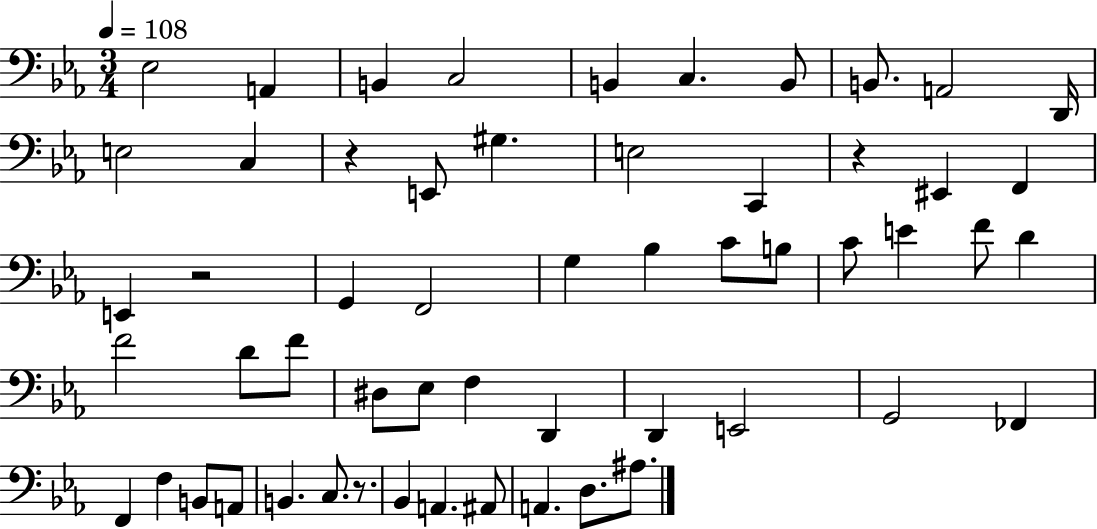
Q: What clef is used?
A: bass